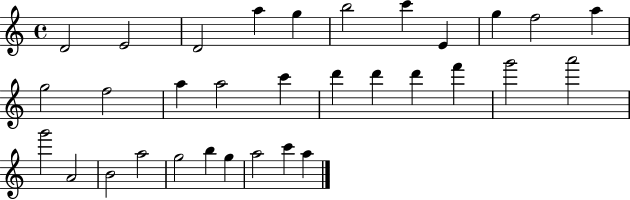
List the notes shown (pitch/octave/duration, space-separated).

D4/h E4/h D4/h A5/q G5/q B5/h C6/q E4/q G5/q F5/h A5/q G5/h F5/h A5/q A5/h C6/q D6/q D6/q D6/q F6/q G6/h A6/h G6/h A4/h B4/h A5/h G5/h B5/q G5/q A5/h C6/q A5/q